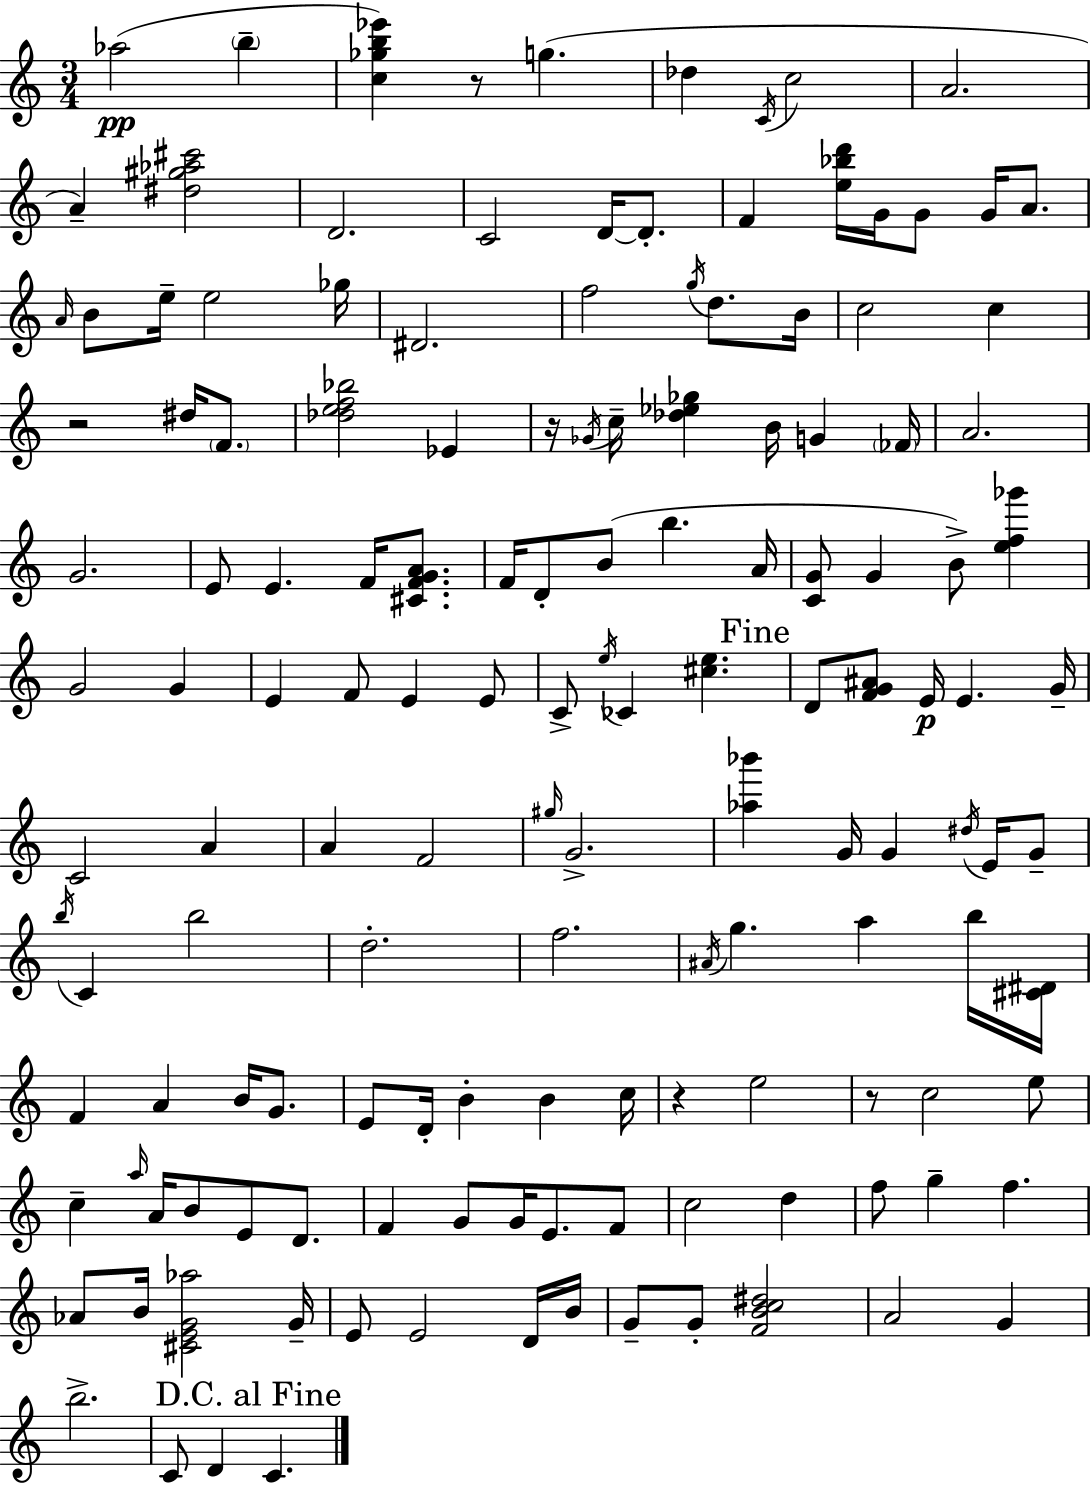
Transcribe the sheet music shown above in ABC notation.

X:1
T:
M:3/4
L:1/8
K:C
(!pp!_a4 !tenuto!b2 | [c_gb_e']2) z (=g3 | _d2 {/C/2} c4 | A6 |
!tenuto!A2) [^d^g_a^c']4 | D6 | C4 D/2- .D3/2 | F2 [e_bd']/2 G/2 G G/2 A3/2 |
{A/2} B !tenuto!e/2 e4 _g/2 | ^D6 | f4 {/g/2} d3/2 B/2 | c4 c2 |
z4 ^d/2 F3/2 | [_def_b]4 _E2 | z/2 {/_G/2} !tenuto!c/2 [_d_e_g]2 B/2 =G2 _F/2 | A6 |
G6 | E E3 F/2 [^CFGA]3/2 | F/2 .D (B b3 A/2 | [CG] G2 !accent!B) [ef_g']2 |
G4 G2 | E2 F E2 E | !accent!C {/e/2} _C2 [^ce]3 "^Fine"| D [FG^A] !p!E/2 E3 !tenuto!G/2 |
C4 A2 | A2 F4 | {^g/2} !accent!=G6 | [_a_b']2 G/2 G2 {/^d/2} E/2 !tenuto!G |
{/b/2} C2 b4 | .d6 | f6 | {/^A/2} g3 =a2 b/2 [^C^D]/2 |
F2 A2 B/2 G3/2 | E .D/2 .B2 B2 c/2 | z2 e4 | z c4 e |
!tenuto!c2 {a/2} A/2 B E D3/2 | F2 G G/2 E3/2 F | c4 d2 | f !tenuto!g2 f3 |
_A B/2 [^CEG_a]4 !tenuto!G/2 | E E4 D/2 B/2 | !tenuto!G .G [FBc^d]4 | A4 G2 |
!accent!b6 | C D2 C3 "^D.C. al Fine"|]